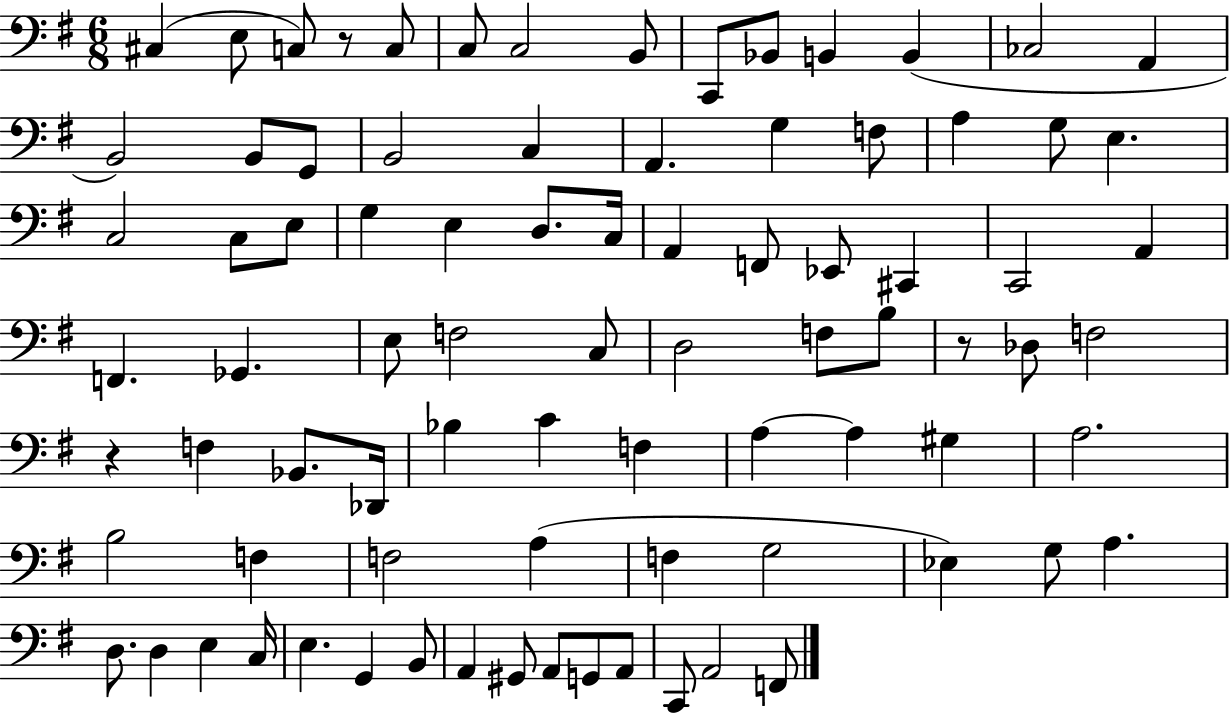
X:1
T:
M:6/8
L:1/8
K:G clef=bass
(^C,2 E, =C,) z =C, | C, C,4 B,, | C,, _B,, =B,,2 (=B,,2 | _C,4 A,,2 |
B,,4) B,, G,, | B,,4 C,2 | A,,3 G,2 =F, | A,2 G, E,3 |
C,4 C, E, | G,2 E,2 D,3/2 C,/2 | A,,2 =F,, _E,, ^C,,2 | C,,4 A,,2 |
=F,,3 _G,,3 | E, =F,4 C, | D,4 =F, B, | z _D, =F,4 |
z2 =F,2 _B,,3/2 _D,,/2 | _B,2 C2 =F,2 | A,2- A,2 ^G,2 | A,6 |
B,4 =F,2 | =F,4 (A,2 | =F,2 G,4 | _E,2) G, A,3 |
D,3/2 D,2 E,2 C,/2 | E,3 G,,2 B,, | A,,2 ^G,, A,, =G,, A,, | C,, A,,4 =F,, |]